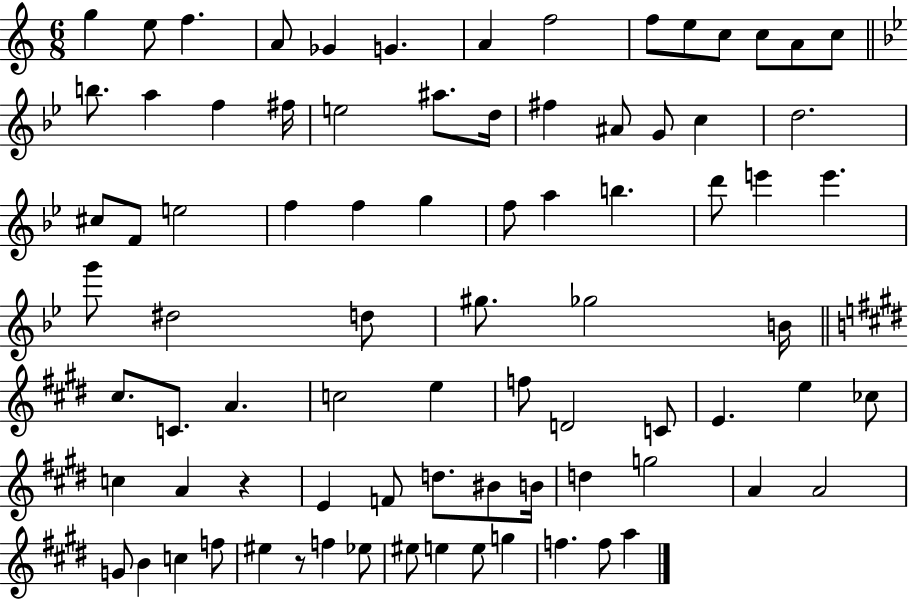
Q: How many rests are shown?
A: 2